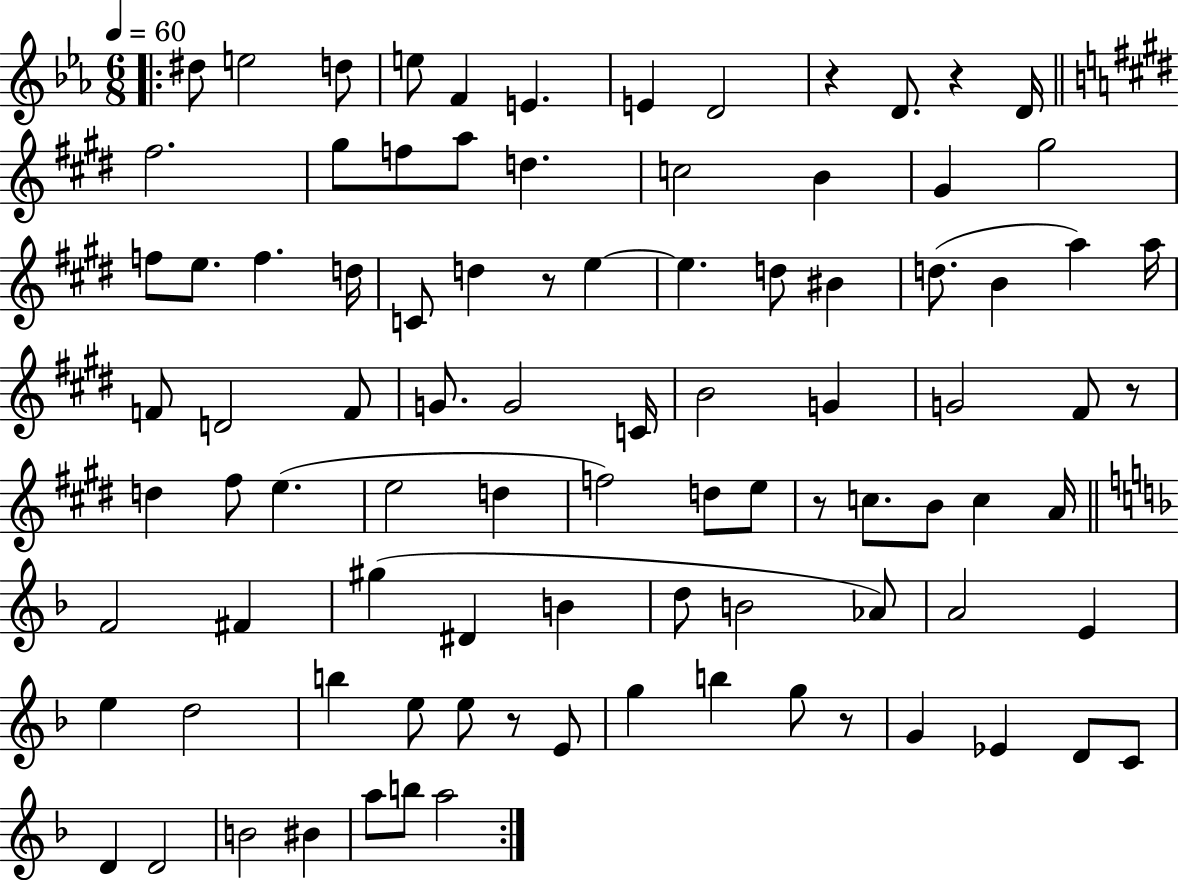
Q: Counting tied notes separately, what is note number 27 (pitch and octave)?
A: E5